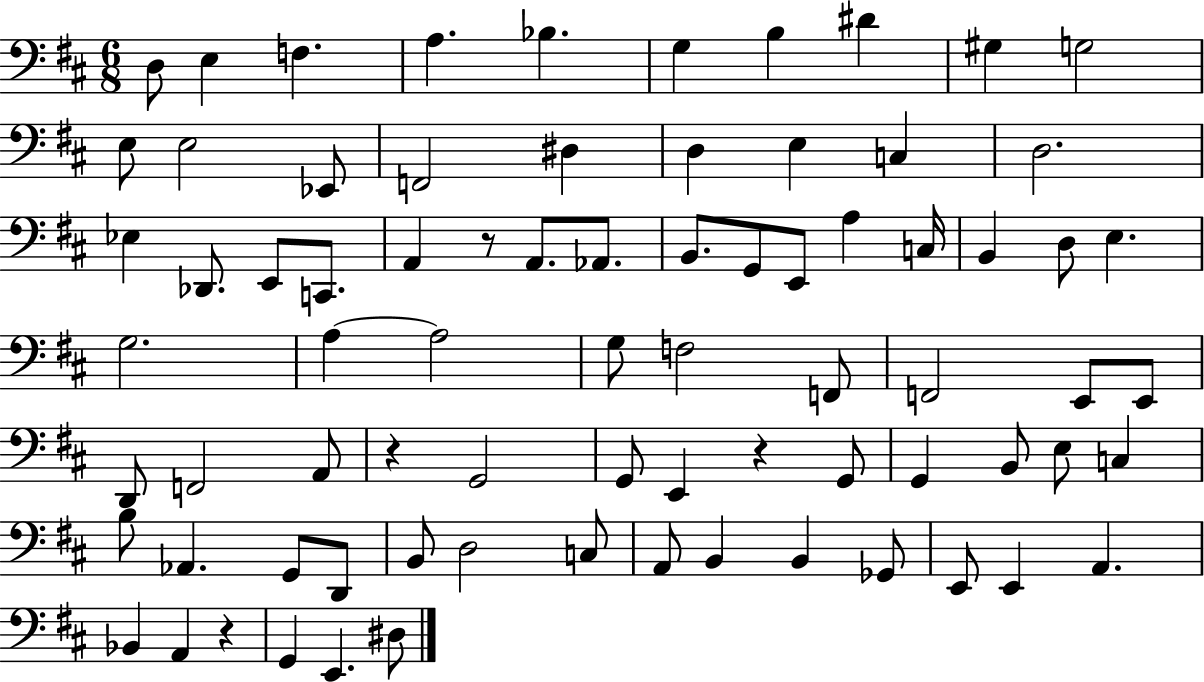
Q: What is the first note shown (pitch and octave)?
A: D3